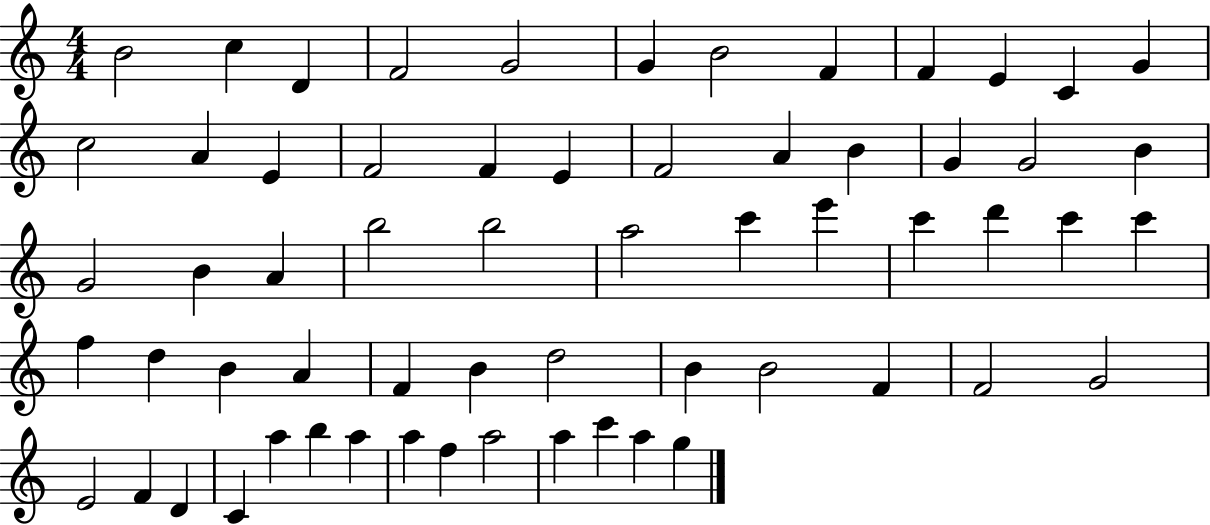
B4/h C5/q D4/q F4/h G4/h G4/q B4/h F4/q F4/q E4/q C4/q G4/q C5/h A4/q E4/q F4/h F4/q E4/q F4/h A4/q B4/q G4/q G4/h B4/q G4/h B4/q A4/q B5/h B5/h A5/h C6/q E6/q C6/q D6/q C6/q C6/q F5/q D5/q B4/q A4/q F4/q B4/q D5/h B4/q B4/h F4/q F4/h G4/h E4/h F4/q D4/q C4/q A5/q B5/q A5/q A5/q F5/q A5/h A5/q C6/q A5/q G5/q